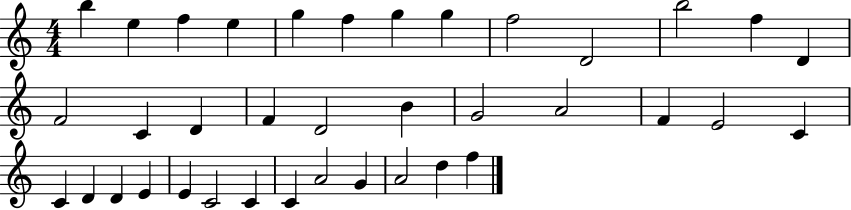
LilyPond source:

{
  \clef treble
  \numericTimeSignature
  \time 4/4
  \key c \major
  b''4 e''4 f''4 e''4 | g''4 f''4 g''4 g''4 | f''2 d'2 | b''2 f''4 d'4 | \break f'2 c'4 d'4 | f'4 d'2 b'4 | g'2 a'2 | f'4 e'2 c'4 | \break c'4 d'4 d'4 e'4 | e'4 c'2 c'4 | c'4 a'2 g'4 | a'2 d''4 f''4 | \break \bar "|."
}